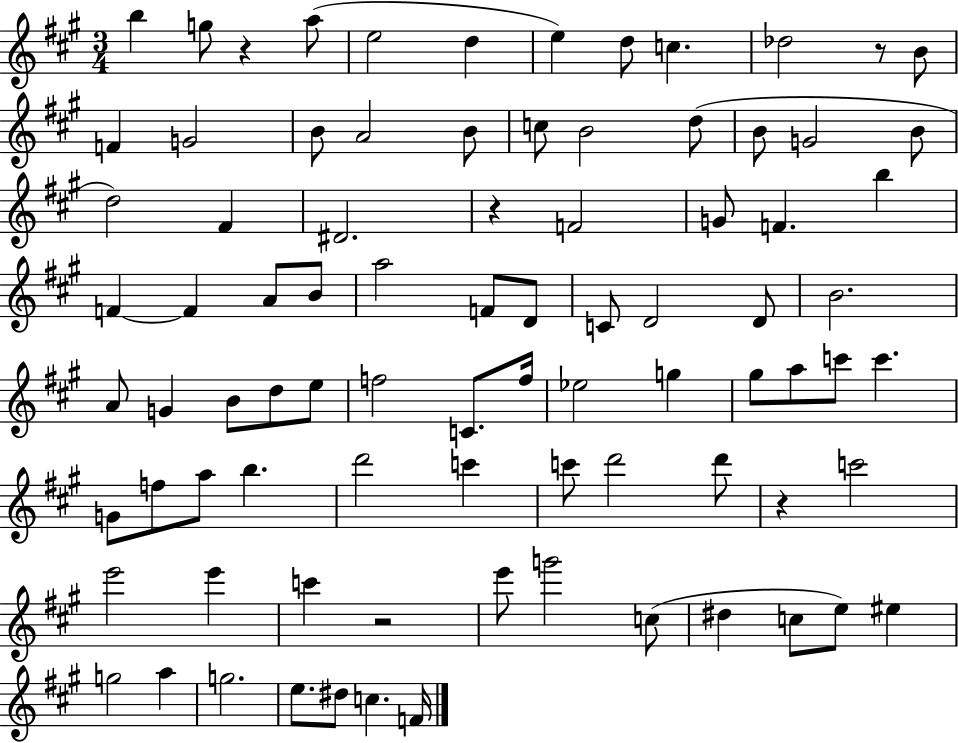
B5/q G5/e R/q A5/e E5/h D5/q E5/q D5/e C5/q. Db5/h R/e B4/e F4/q G4/h B4/e A4/h B4/e C5/e B4/h D5/e B4/e G4/h B4/e D5/h F#4/q D#4/h. R/q F4/h G4/e F4/q. B5/q F4/q F4/q A4/e B4/e A5/h F4/e D4/e C4/e D4/h D4/e B4/h. A4/e G4/q B4/e D5/e E5/e F5/h C4/e. F5/s Eb5/h G5/q G#5/e A5/e C6/e C6/q. G4/e F5/e A5/e B5/q. D6/h C6/q C6/e D6/h D6/e R/q C6/h E6/h E6/q C6/q R/h E6/e G6/h C5/e D#5/q C5/e E5/e E#5/q G5/h A5/q G5/h. E5/e. D#5/e C5/q. F4/s